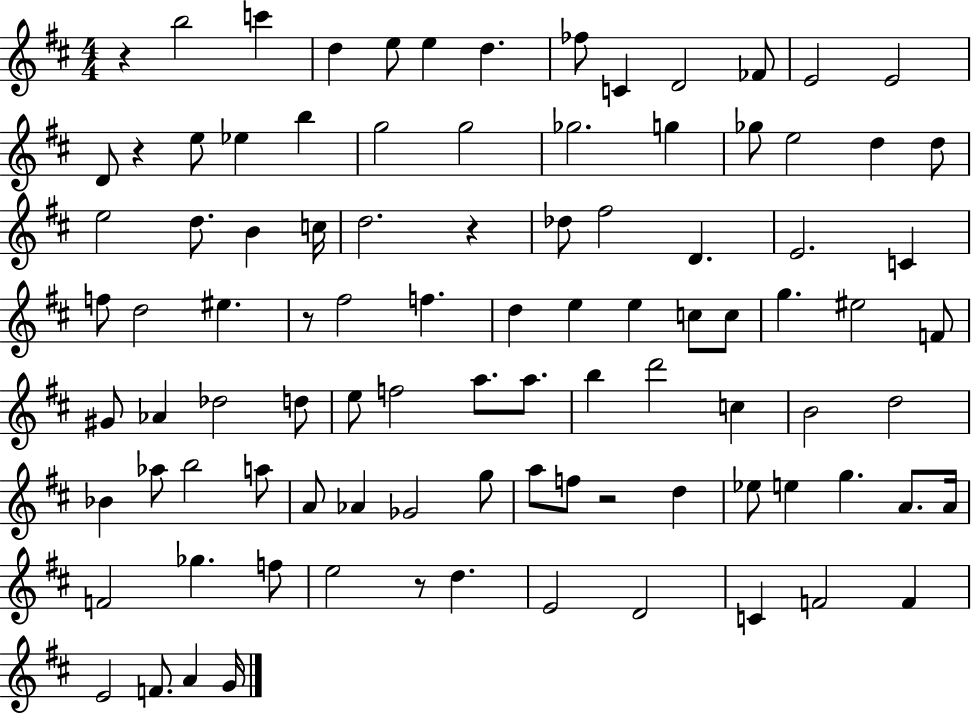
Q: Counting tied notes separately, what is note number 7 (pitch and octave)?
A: Fb5